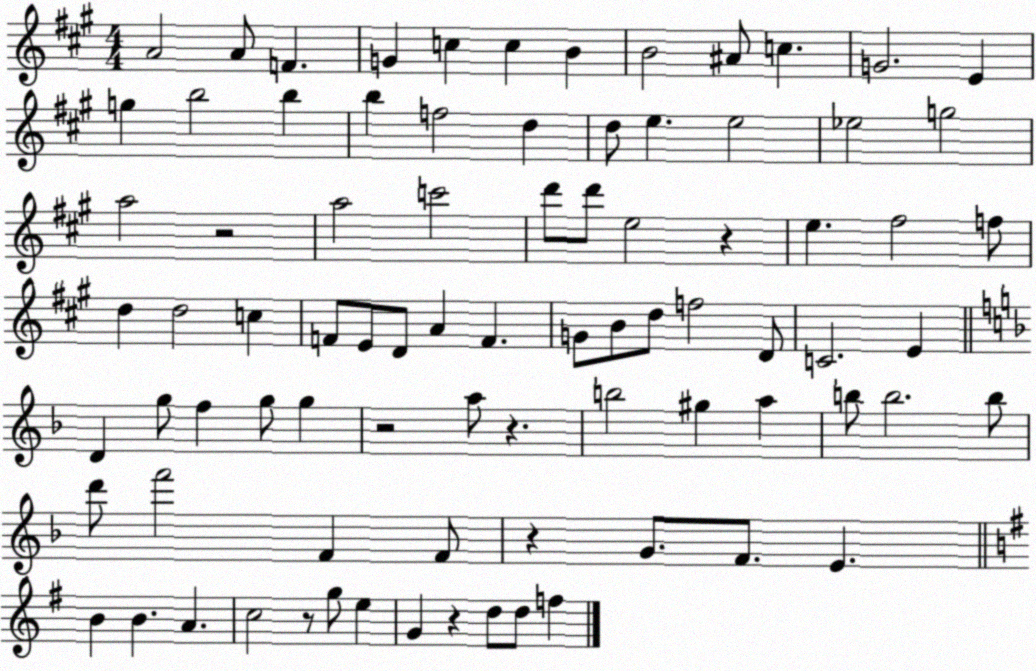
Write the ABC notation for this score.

X:1
T:
M:4/4
L:1/8
K:A
A4 A =F3 | =G2 =c2 =c2 B2 | B4 ^A =c3 | =G6 E2 |
=g2 b4 b2 | b2 =f4 d2 | d e3 e4 | _e4 =g4 |
a4 z4 | a4 =c'4 | d' d' e4 z2 | e3 f4 =f |
d2 d4 =c2 | =F E D A2 =F3 | =G B d =f4 D | =C6 E2 ||
K:F
D2 g f2 g g2 | z4 a z3 | =b4 ^g2 a2 | =b =b6 =b |
d' f'4 F2 F | z2 G3/2 F3/2 E3 ||
K:Em
B2 B3 A3 | c4 z g e2 | G2 z2 d d =f2 |]